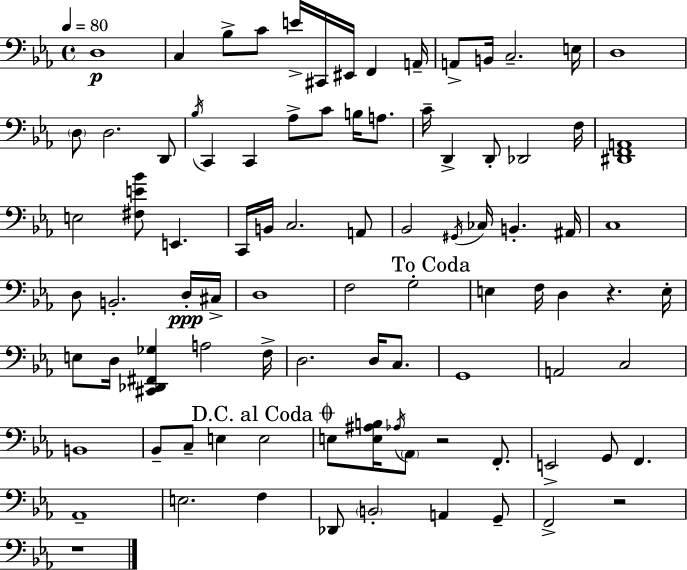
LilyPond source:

{
  \clef bass
  \time 4/4
  \defaultTimeSignature
  \key ees \major
  \tempo 4 = 80
  d1\p | c4 bes8-> c'8 e'16-> cis,16 eis,16 f,4 a,16-- | a,8-> b,16 c2.-- e16 | d1 | \break \parenthesize d8 d2. d,8 | \acciaccatura { bes16 } c,4 c,4 aes8-> c'8 b16 a8. | c'16-- d,4-> d,8-. des,2 f16 | <dis, f, a,>1 | \break e2 <fis e' bes'>8 e,4. | c,16 b,16 c2. a,8 | bes,2 \acciaccatura { gis,16 } ces16 b,4.-. ais,16 | c1 | \break d8 b,2.-. d16-.\ppp cis16-> | d1 | f2 g2-. | \once \override Score.RehearsalMark.break-visibility = #begin-of-line-invisible \once \override Score.RehearsalMark.self-alignment-X = #RIGHT \mark "To Coda" e4 f16 d4 r4. e16-. | \break e8 d16 <cis, des, fis, ges>4 a2 f16-> | d2. d16 c8. | g,1 | a,2 c2 | \break b,1 | bes,8-- c8-- e4 e2 | \once \override Score.RehearsalMark.break-visibility = #begin-of-line-invisible \once \override Score.RehearsalMark.self-alignment-X = #RIGHT \mark "D.C. al Coda" <>^\markup { \musicglyph "scripts.coda" } e8 <e ais b>16 \acciaccatura { aes16 } \parenthesize aes,8 r2 f,8.-. | e,2-> g,8 f,4. | \break aes,1-- | e2. f4 | des,8 \parenthesize b,2-. a,4 g,8-- | f,2-> r2 | \break r1 | \bar "|."
}